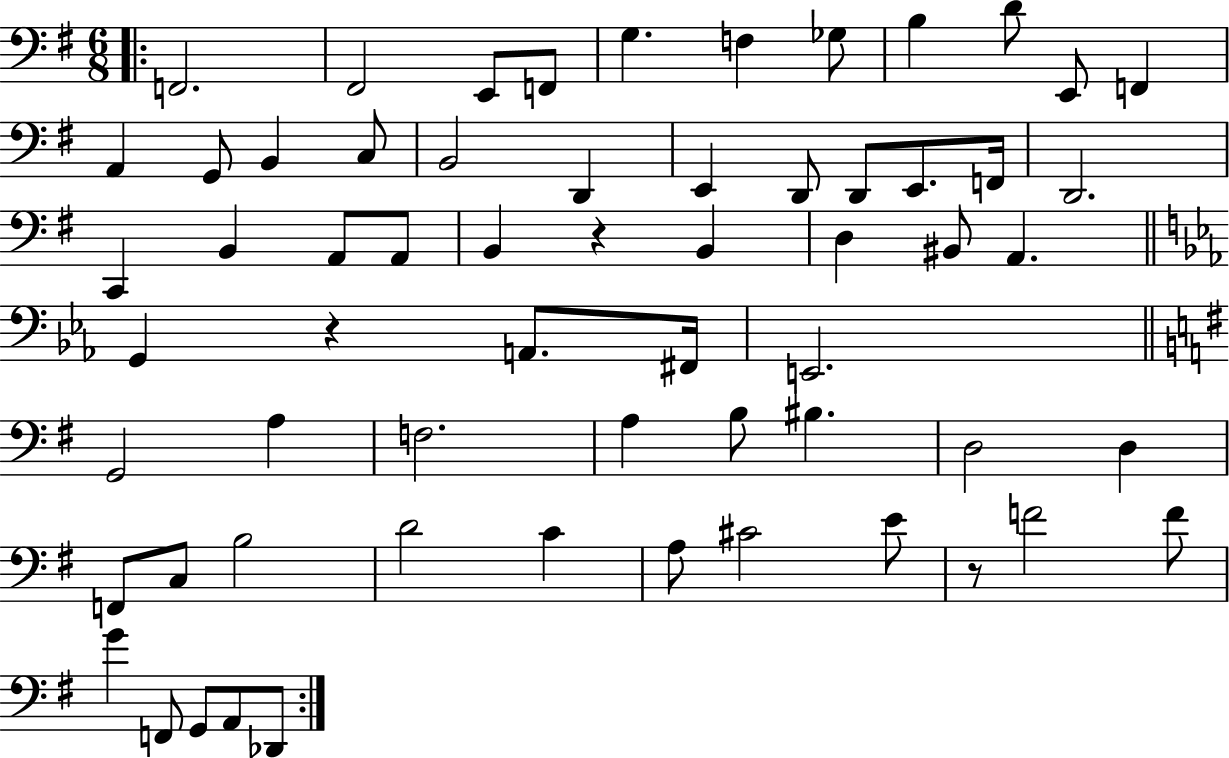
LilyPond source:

{
  \clef bass
  \numericTimeSignature
  \time 6/8
  \key g \major
  \repeat volta 2 { \bar ".|:" f,2. | fis,2 e,8 f,8 | g4. f4 ges8 | b4 d'8 e,8 f,4 | \break a,4 g,8 b,4 c8 | b,2 d,4 | e,4 d,8 d,8 e,8. f,16 | d,2. | \break c,4 b,4 a,8 a,8 | b,4 r4 b,4 | d4 bis,8 a,4. | \bar "||" \break \key ees \major g,4 r4 a,8. fis,16 | e,2. | \bar "||" \break \key g \major g,2 a4 | f2. | a4 b8 bis4. | d2 d4 | \break f,8 c8 b2 | d'2 c'4 | a8 cis'2 e'8 | r8 f'2 f'8 | \break g'4 f,8 g,8 a,8 des,8 | }
}